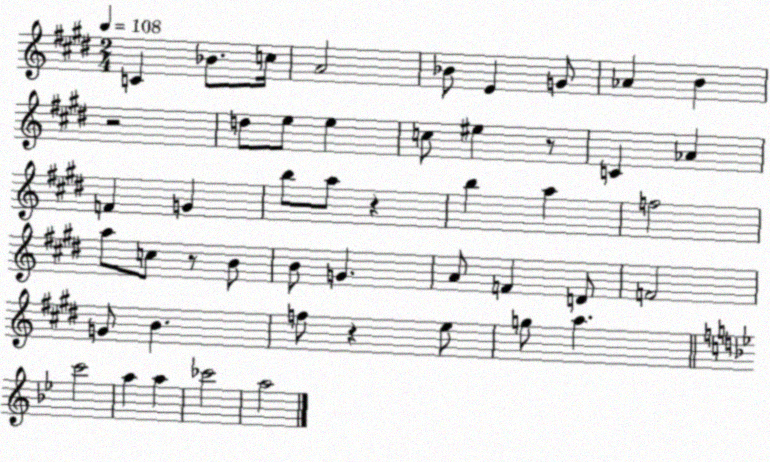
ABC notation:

X:1
T:
M:2/4
L:1/8
Q:1/4=108
K:E
=C2 _B3/2 =c/2 | A4 | _B E2 =G | _A2 B2 |
z4 | =d e e2 | =c ^e2 z | =C2 _A2 |
=F2 =G2 | b a z2 | b2 a2 | =f4 |
a =c z B | B =G3 | A =F2 =D | =F4 |
=G B3 | =f z2 e | =g a3 ||
K:Gm
c'4 | a2 a2 | _c'4 | a4 |]